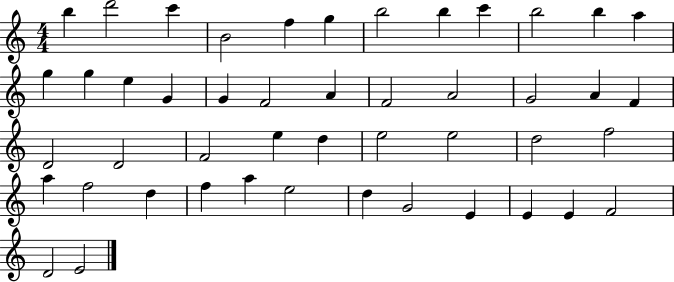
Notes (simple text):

B5/q D6/h C6/q B4/h F5/q G5/q B5/h B5/q C6/q B5/h B5/q A5/q G5/q G5/q E5/q G4/q G4/q F4/h A4/q F4/h A4/h G4/h A4/q F4/q D4/h D4/h F4/h E5/q D5/q E5/h E5/h D5/h F5/h A5/q F5/h D5/q F5/q A5/q E5/h D5/q G4/h E4/q E4/q E4/q F4/h D4/h E4/h